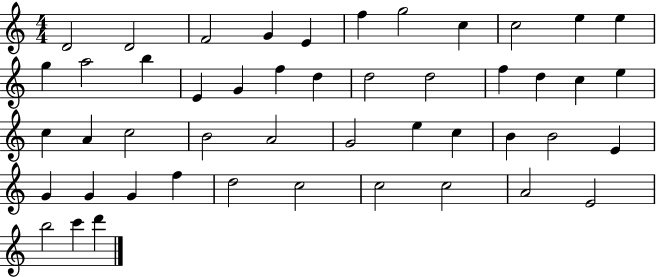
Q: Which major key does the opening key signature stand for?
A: C major